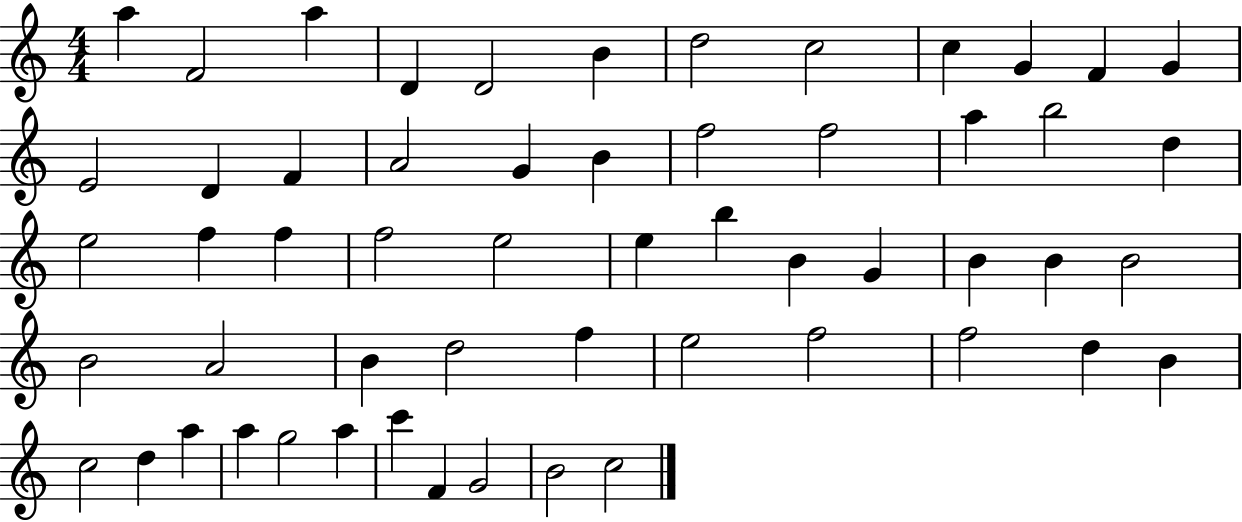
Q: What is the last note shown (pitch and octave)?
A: C5